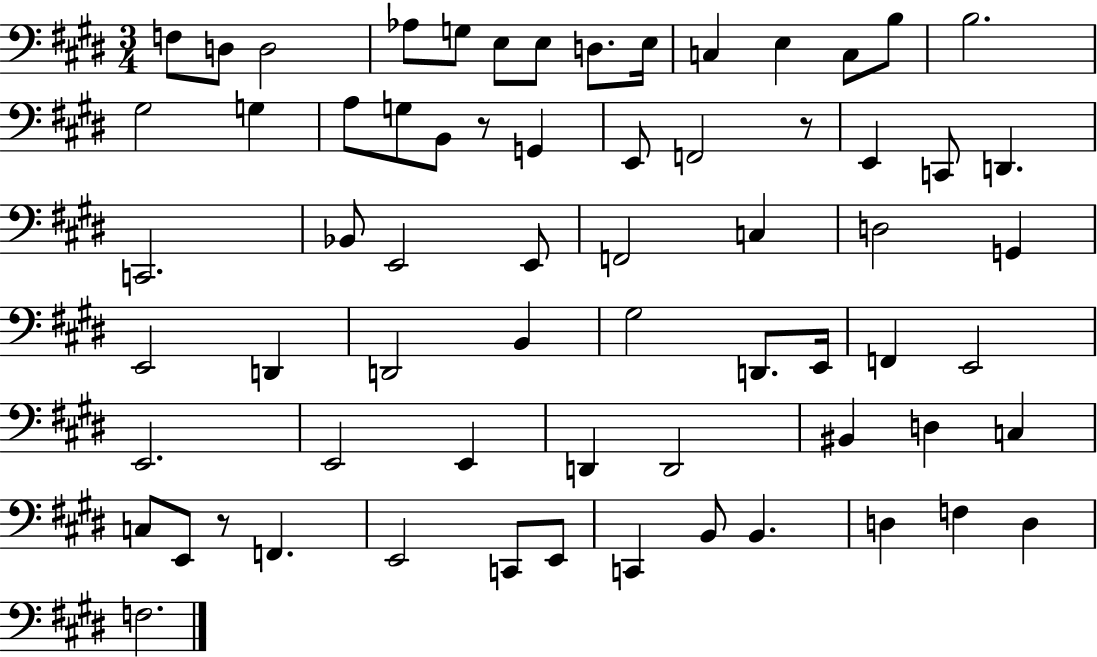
F3/e D3/e D3/h Ab3/e G3/e E3/e E3/e D3/e. E3/s C3/q E3/q C3/e B3/e B3/h. G#3/h G3/q A3/e G3/e B2/e R/e G2/q E2/e F2/h R/e E2/q C2/e D2/q. C2/h. Bb2/e E2/h E2/e F2/h C3/q D3/h G2/q E2/h D2/q D2/h B2/q G#3/h D2/e. E2/s F2/q E2/h E2/h. E2/h E2/q D2/q D2/h B#2/q D3/q C3/q C3/e E2/e R/e F2/q. E2/h C2/e E2/e C2/q B2/e B2/q. D3/q F3/q D3/q F3/h.